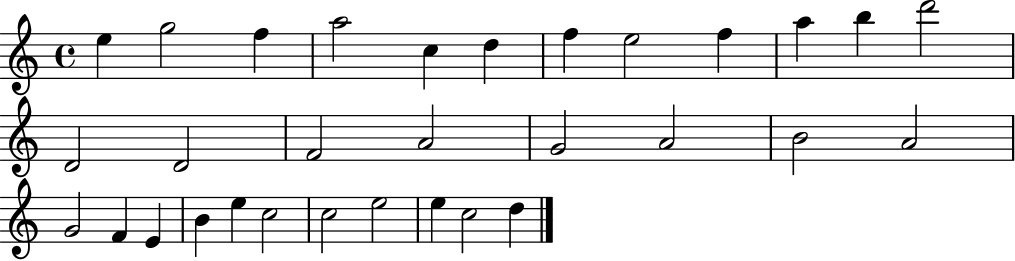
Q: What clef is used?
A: treble